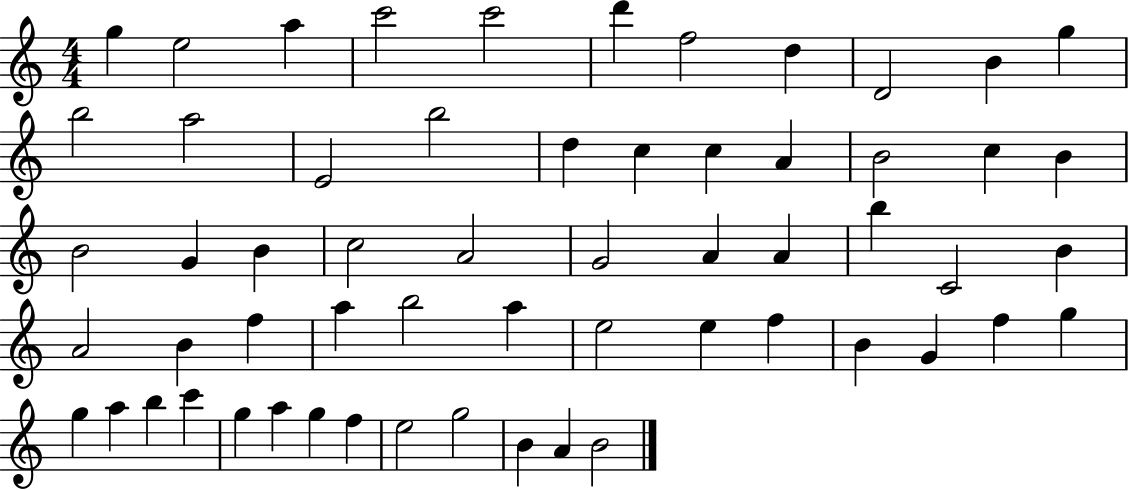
{
  \clef treble
  \numericTimeSignature
  \time 4/4
  \key c \major
  g''4 e''2 a''4 | c'''2 c'''2 | d'''4 f''2 d''4 | d'2 b'4 g''4 | \break b''2 a''2 | e'2 b''2 | d''4 c''4 c''4 a'4 | b'2 c''4 b'4 | \break b'2 g'4 b'4 | c''2 a'2 | g'2 a'4 a'4 | b''4 c'2 b'4 | \break a'2 b'4 f''4 | a''4 b''2 a''4 | e''2 e''4 f''4 | b'4 g'4 f''4 g''4 | \break g''4 a''4 b''4 c'''4 | g''4 a''4 g''4 f''4 | e''2 g''2 | b'4 a'4 b'2 | \break \bar "|."
}